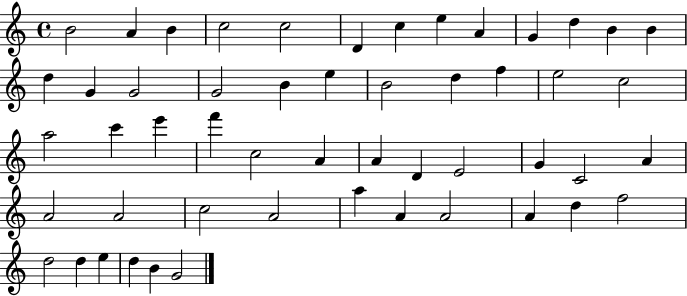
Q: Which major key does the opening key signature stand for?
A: C major